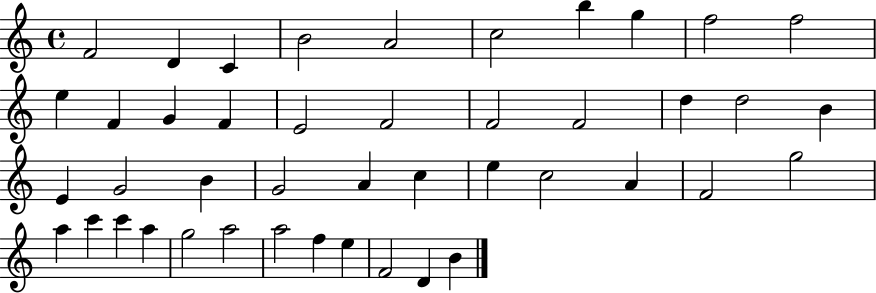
F4/h D4/q C4/q B4/h A4/h C5/h B5/q G5/q F5/h F5/h E5/q F4/q G4/q F4/q E4/h F4/h F4/h F4/h D5/q D5/h B4/q E4/q G4/h B4/q G4/h A4/q C5/q E5/q C5/h A4/q F4/h G5/h A5/q C6/q C6/q A5/q G5/h A5/h A5/h F5/q E5/q F4/h D4/q B4/q